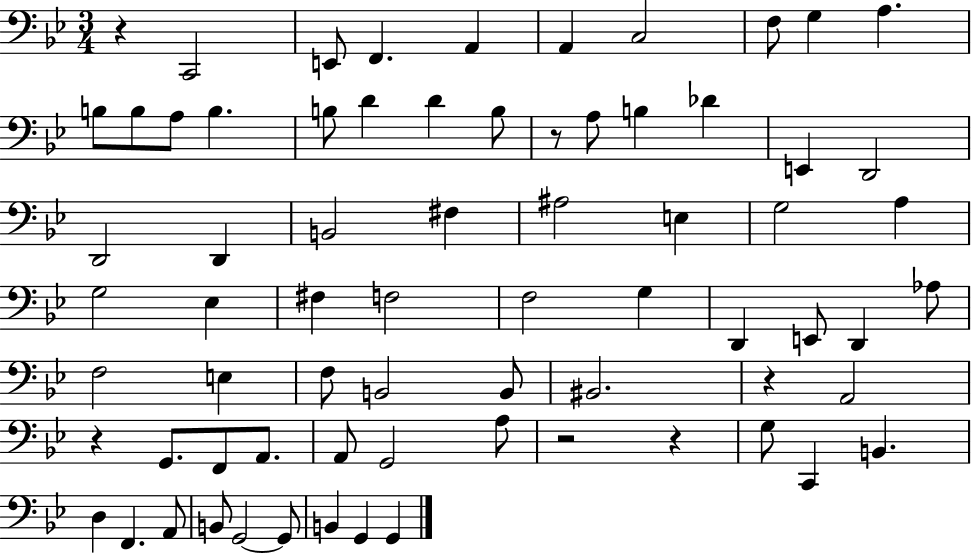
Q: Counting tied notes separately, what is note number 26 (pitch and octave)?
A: F#3